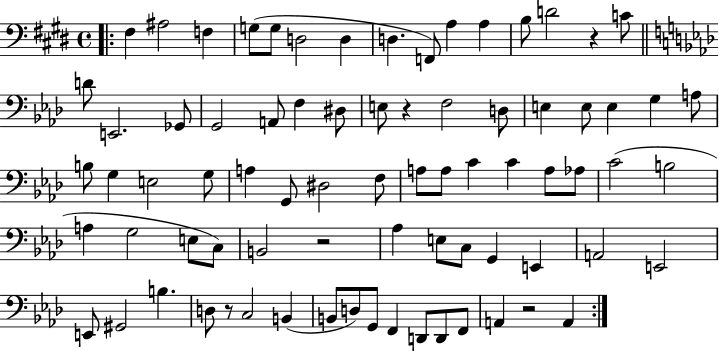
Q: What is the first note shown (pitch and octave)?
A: F#3